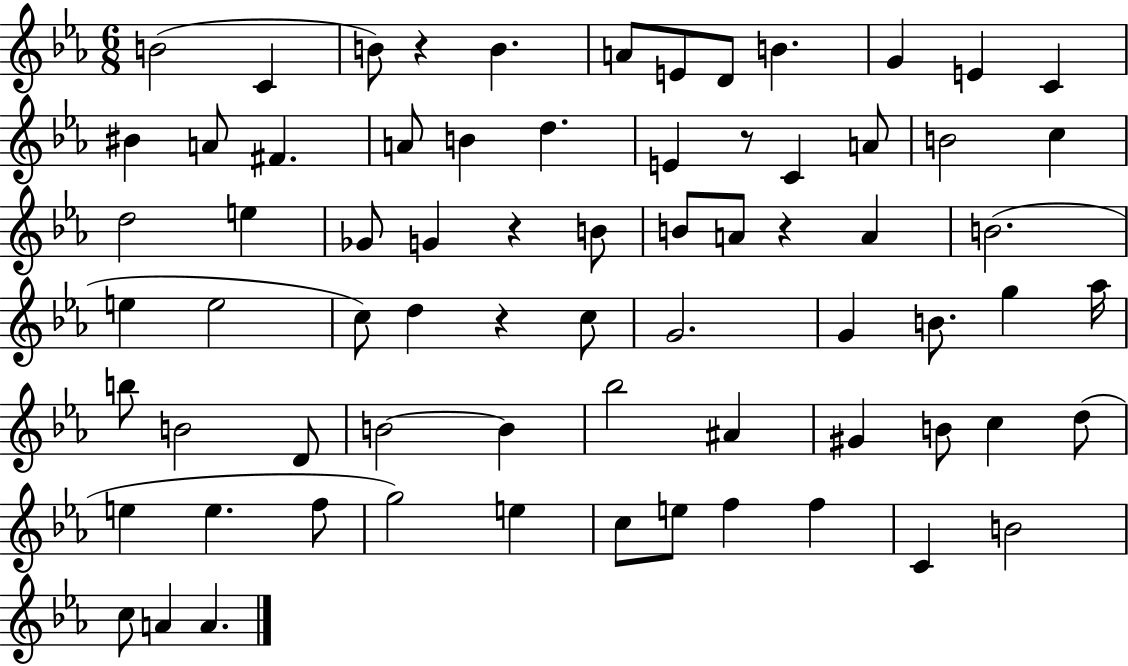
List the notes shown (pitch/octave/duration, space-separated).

B4/h C4/q B4/e R/q B4/q. A4/e E4/e D4/e B4/q. G4/q E4/q C4/q B#4/q A4/e F#4/q. A4/e B4/q D5/q. E4/q R/e C4/q A4/e B4/h C5/q D5/h E5/q Gb4/e G4/q R/q B4/e B4/e A4/e R/q A4/q B4/h. E5/q E5/h C5/e D5/q R/q C5/e G4/h. G4/q B4/e. G5/q Ab5/s B5/e B4/h D4/e B4/h B4/q Bb5/h A#4/q G#4/q B4/e C5/q D5/e E5/q E5/q. F5/e G5/h E5/q C5/e E5/e F5/q F5/q C4/q B4/h C5/e A4/q A4/q.